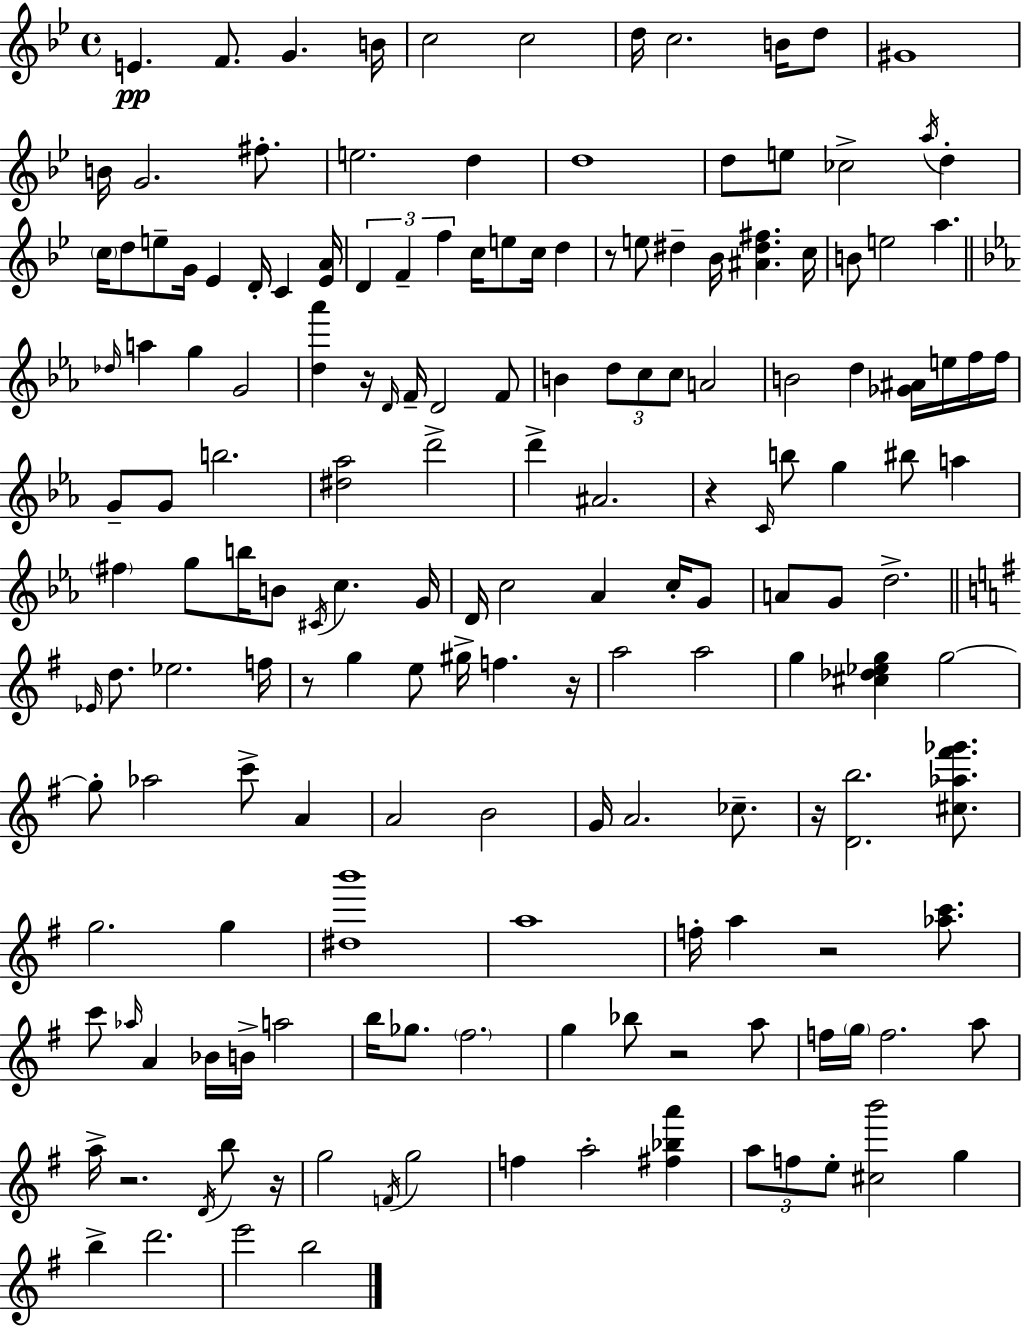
E4/q. F4/e. G4/q. B4/s C5/h C5/h D5/s C5/h. B4/s D5/e G#4/w B4/s G4/h. F#5/e. E5/h. D5/q D5/w D5/e E5/e Cb5/h {A5/s} D5/q C5/s D5/e E5/e G4/s Eb4/q D4/s C4/q [Eb4,A4]/s 3(D4/q F4/q F5/q) C5/s E5/e C5/s D5/q R/e E5/e D#5/q Bb4/s [A#4,D#5,F#5]/q. C5/s B4/e E5/h A5/q. {Db5/s} A5/q G5/q G4/h [D5,Ab6]/q R/s {D4/s} F4/s D4/h F4/e B4/q 3(D5/e C5/e C5/e) A4/h B4/h D5/q [Gb4,A#4]/s E5/s F5/s F5/s G4/e G4/e B5/h. [D#5,Ab5]/h D6/h D6/q A#4/h. R/q {C4/s} B5/e G5/q B#5/e A5/q F#5/q G5/e B5/s B4/e {C#4/s} C5/q. G4/s D4/s C5/h Ab4/q C5/s G4/e A4/e G4/e D5/h. {Eb4/s} D5/e. Eb5/h. F5/s R/e G5/q E5/e G#5/s F5/q. R/s A5/h A5/h G5/q [C#5,Db5,Eb5,G5]/q G5/h G5/e Ab5/h C6/e A4/q A4/h B4/h G4/s A4/h. Cb5/e. R/s [D4,B5]/h. [C#5,Ab5,F#6,Gb6]/e. G5/h. G5/q [D#5,B6]/w A5/w F5/s A5/q R/h [Ab5,C6]/e. C6/e {Ab5/s} A4/q Bb4/s B4/s A5/h B5/s Gb5/e. F#5/h. G5/q Bb5/e R/h A5/e F5/s G5/s F5/h. A5/e A5/s R/h. {D4/s} B5/e R/s G5/h {F4/s} G5/h F5/q A5/h [F#5,Bb5,A6]/q 3(A5/e F5/e E5/e) [C#5,B6]/h G5/q B5/q D6/h. E6/h B5/h